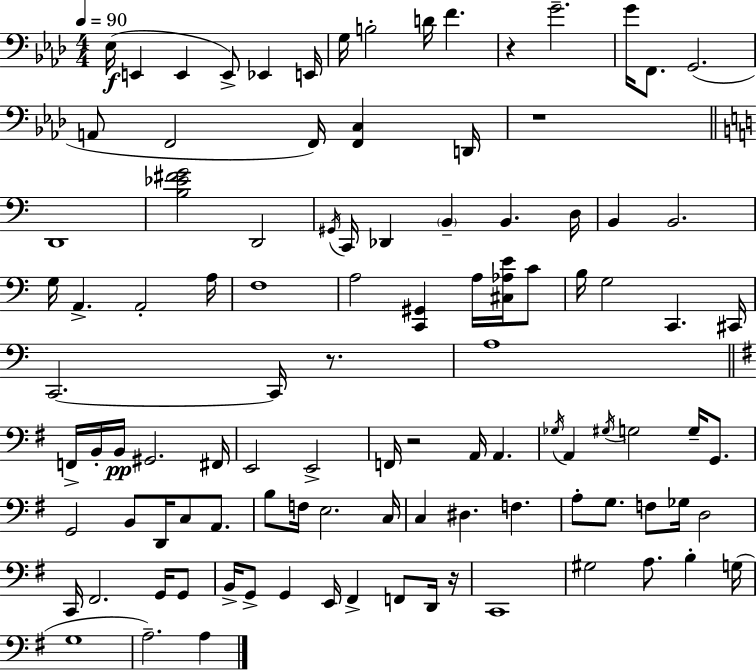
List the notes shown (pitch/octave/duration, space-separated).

Eb3/s E2/q E2/q E2/e Eb2/q E2/s G3/s B3/h D4/s F4/q. R/q G4/h. G4/s F2/e. G2/h. A2/e F2/h F2/s [F2,C3]/q D2/s R/w D2/w [B3,Eb4,F#4,G4]/h D2/h {G#2/s} C2/s Db2/q B2/q B2/q. D3/s B2/q B2/h. G3/s A2/q. A2/h A3/s F3/w A3/h [C2,G#2]/q A3/s [C#3,Ab3,E4]/s C4/e B3/s G3/h C2/q. C#2/s C2/h. C2/s R/e. A3/w F2/s B2/s B2/s G#2/h. F#2/s E2/h E2/h F2/s R/h A2/s A2/q. {Gb3/s} A2/q {G#3/s} G3/h G3/s G2/e. G2/h B2/e D2/s C3/e A2/e. B3/e F3/s E3/h. C3/s C3/q D#3/q. F3/q. A3/e G3/e. F3/e Gb3/s D3/h C2/s F#2/h. G2/s G2/e B2/s G2/e G2/q E2/s F#2/q F2/e D2/s R/s C2/w G#3/h A3/e. B3/q G3/s G3/w A3/h. A3/q